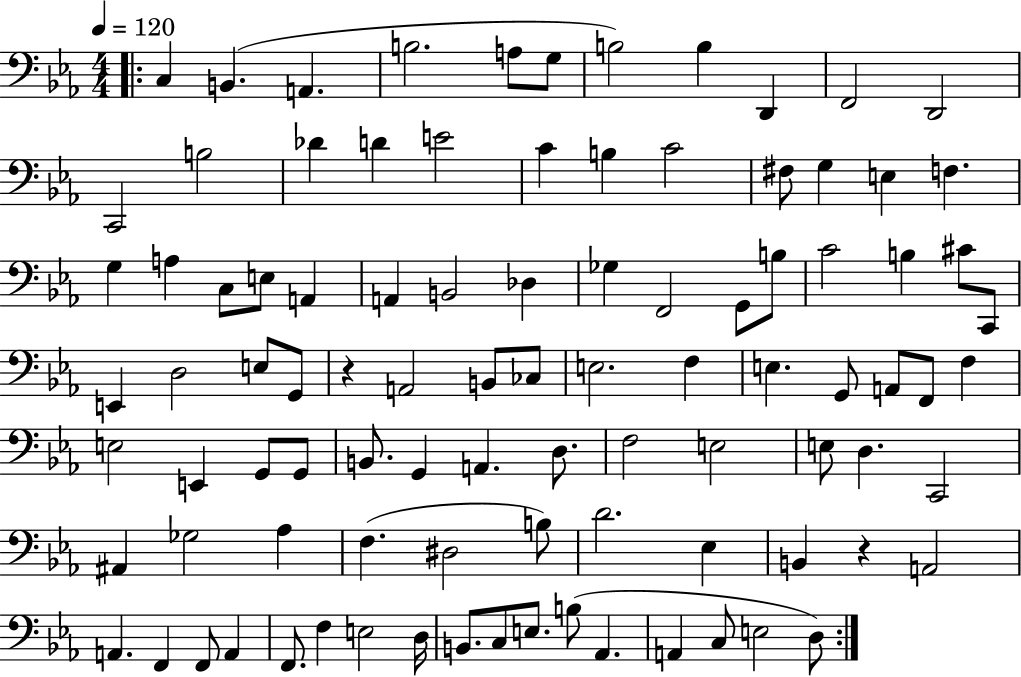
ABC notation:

X:1
T:
M:4/4
L:1/8
Q:1/4=120
K:Eb clef=bass
|: C,2 (=B,,3 =A,,3 | =B,6 =A, G, | =B,4) =B,2 D,,2 | F,,4 D,,4 |
C,,4 =B,4 | _D2 =D2 =E4 | C2 =B,2 C4 | ^F, G,2 =E,2 =F,3 |
G,2 =A,2 C, =E, =A,,2 | =A,,2 =B,,4 _D,2 | _G,2 F,,4 =G,, =B, | C4 =B,2 ^C =C,, |
=E,,2 D,4 =E, G,, | z2 =A,,4 =B,, _C, | =E,6 F,2 | =E,3 G,, =A,, F,, F,2 |
=E,4 =E,,2 G,, G,, | =B,,3/2 G,,2 =A,,3 D,3/2 | F,4 =E,4 | =E, D,3 C,,4 |
^A,,2 _G,4 _A,2 | (F,3 ^D,4 =B,) | D6 E,2 | =B,,2 z2 =A,,4 |
=A,,3 F,,2 F,, =A,,2 | F,,3/2 F,2 =E,4 D,/2 | =B,,3/2 C, =E,3/2 (=B, A,,3 | =A,,2 C, =E,4 D,) :|